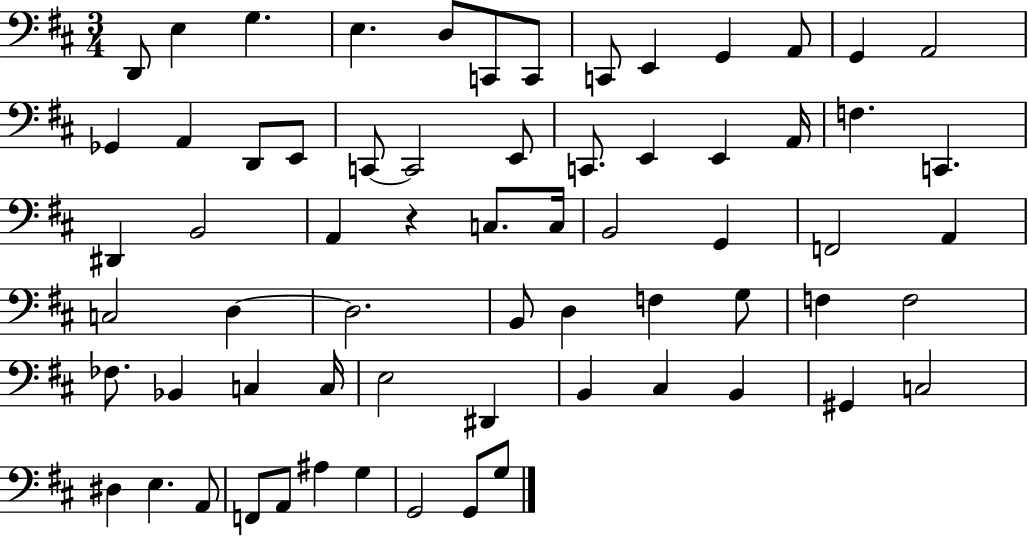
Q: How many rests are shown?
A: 1